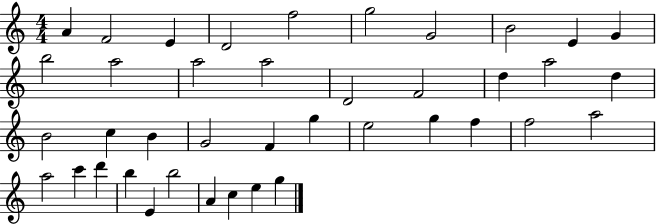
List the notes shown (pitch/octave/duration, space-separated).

A4/q F4/h E4/q D4/h F5/h G5/h G4/h B4/h E4/q G4/q B5/h A5/h A5/h A5/h D4/h F4/h D5/q A5/h D5/q B4/h C5/q B4/q G4/h F4/q G5/q E5/h G5/q F5/q F5/h A5/h A5/h C6/q D6/q B5/q E4/q B5/h A4/q C5/q E5/q G5/q